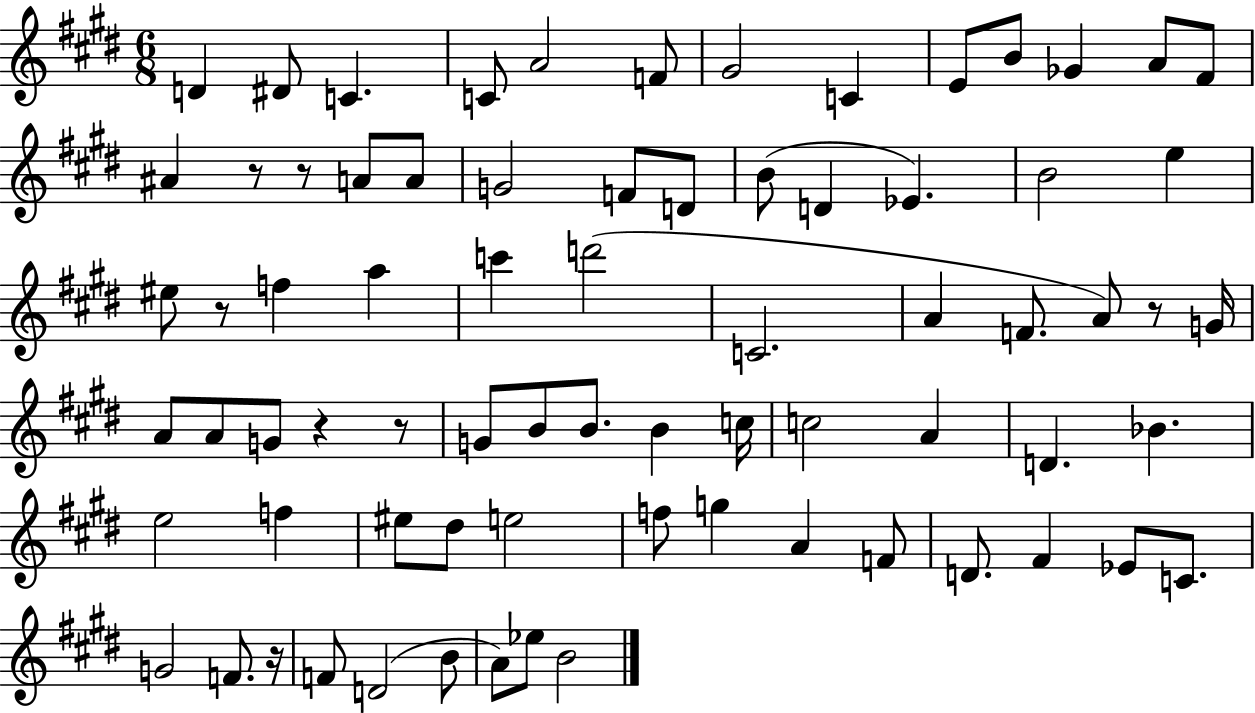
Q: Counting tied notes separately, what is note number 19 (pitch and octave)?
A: D4